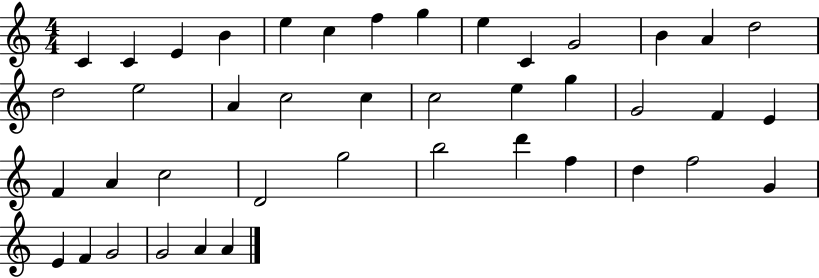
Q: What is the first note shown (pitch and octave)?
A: C4